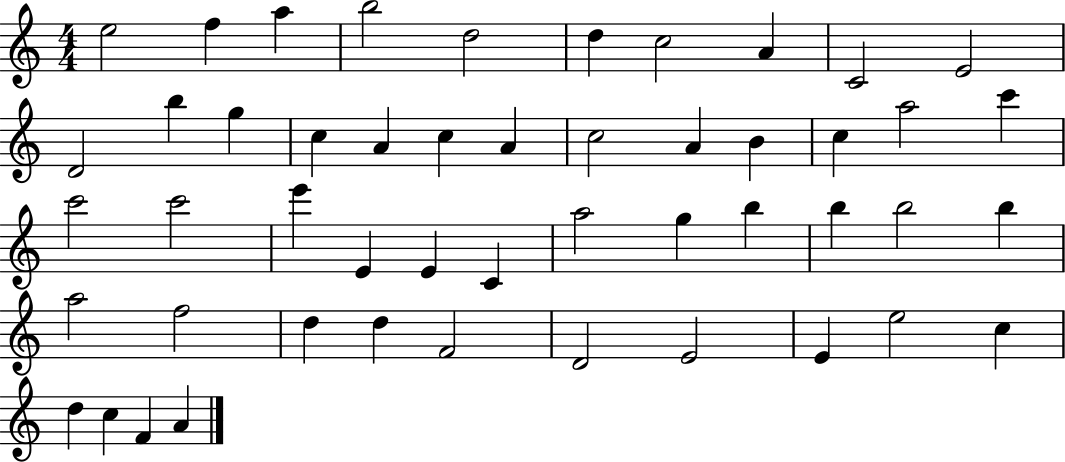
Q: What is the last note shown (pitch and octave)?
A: A4